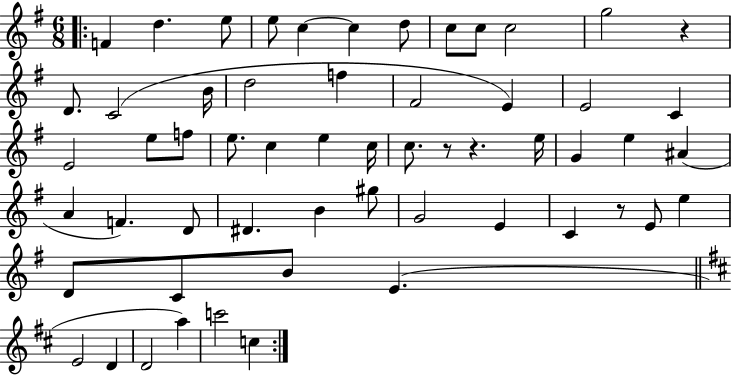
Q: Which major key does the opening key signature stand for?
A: G major